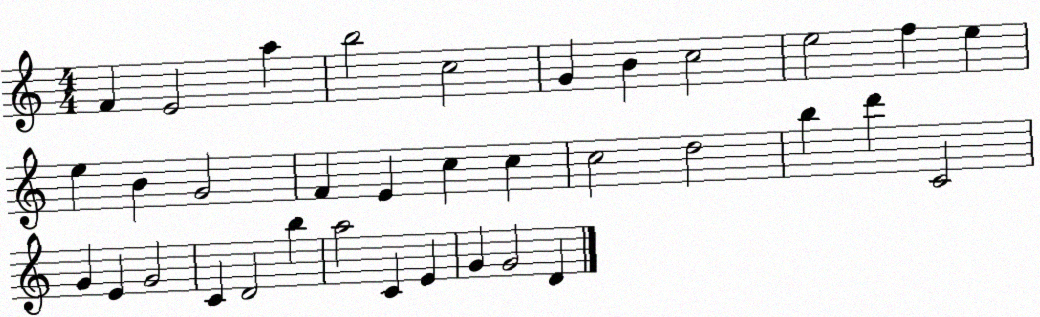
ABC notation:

X:1
T:
M:4/4
L:1/8
K:C
F2 E4 a2 | b4 c4 | G2 B2 c4 | e4 f2 e2 |
e2 B2 G4 | F2 E2 c2 c2 | c4 d4 | b2 d'2 C4 |
G2 E2 G4 | C2 D4 b2 | a4 C2 E2 | G2 G4 D2 |]